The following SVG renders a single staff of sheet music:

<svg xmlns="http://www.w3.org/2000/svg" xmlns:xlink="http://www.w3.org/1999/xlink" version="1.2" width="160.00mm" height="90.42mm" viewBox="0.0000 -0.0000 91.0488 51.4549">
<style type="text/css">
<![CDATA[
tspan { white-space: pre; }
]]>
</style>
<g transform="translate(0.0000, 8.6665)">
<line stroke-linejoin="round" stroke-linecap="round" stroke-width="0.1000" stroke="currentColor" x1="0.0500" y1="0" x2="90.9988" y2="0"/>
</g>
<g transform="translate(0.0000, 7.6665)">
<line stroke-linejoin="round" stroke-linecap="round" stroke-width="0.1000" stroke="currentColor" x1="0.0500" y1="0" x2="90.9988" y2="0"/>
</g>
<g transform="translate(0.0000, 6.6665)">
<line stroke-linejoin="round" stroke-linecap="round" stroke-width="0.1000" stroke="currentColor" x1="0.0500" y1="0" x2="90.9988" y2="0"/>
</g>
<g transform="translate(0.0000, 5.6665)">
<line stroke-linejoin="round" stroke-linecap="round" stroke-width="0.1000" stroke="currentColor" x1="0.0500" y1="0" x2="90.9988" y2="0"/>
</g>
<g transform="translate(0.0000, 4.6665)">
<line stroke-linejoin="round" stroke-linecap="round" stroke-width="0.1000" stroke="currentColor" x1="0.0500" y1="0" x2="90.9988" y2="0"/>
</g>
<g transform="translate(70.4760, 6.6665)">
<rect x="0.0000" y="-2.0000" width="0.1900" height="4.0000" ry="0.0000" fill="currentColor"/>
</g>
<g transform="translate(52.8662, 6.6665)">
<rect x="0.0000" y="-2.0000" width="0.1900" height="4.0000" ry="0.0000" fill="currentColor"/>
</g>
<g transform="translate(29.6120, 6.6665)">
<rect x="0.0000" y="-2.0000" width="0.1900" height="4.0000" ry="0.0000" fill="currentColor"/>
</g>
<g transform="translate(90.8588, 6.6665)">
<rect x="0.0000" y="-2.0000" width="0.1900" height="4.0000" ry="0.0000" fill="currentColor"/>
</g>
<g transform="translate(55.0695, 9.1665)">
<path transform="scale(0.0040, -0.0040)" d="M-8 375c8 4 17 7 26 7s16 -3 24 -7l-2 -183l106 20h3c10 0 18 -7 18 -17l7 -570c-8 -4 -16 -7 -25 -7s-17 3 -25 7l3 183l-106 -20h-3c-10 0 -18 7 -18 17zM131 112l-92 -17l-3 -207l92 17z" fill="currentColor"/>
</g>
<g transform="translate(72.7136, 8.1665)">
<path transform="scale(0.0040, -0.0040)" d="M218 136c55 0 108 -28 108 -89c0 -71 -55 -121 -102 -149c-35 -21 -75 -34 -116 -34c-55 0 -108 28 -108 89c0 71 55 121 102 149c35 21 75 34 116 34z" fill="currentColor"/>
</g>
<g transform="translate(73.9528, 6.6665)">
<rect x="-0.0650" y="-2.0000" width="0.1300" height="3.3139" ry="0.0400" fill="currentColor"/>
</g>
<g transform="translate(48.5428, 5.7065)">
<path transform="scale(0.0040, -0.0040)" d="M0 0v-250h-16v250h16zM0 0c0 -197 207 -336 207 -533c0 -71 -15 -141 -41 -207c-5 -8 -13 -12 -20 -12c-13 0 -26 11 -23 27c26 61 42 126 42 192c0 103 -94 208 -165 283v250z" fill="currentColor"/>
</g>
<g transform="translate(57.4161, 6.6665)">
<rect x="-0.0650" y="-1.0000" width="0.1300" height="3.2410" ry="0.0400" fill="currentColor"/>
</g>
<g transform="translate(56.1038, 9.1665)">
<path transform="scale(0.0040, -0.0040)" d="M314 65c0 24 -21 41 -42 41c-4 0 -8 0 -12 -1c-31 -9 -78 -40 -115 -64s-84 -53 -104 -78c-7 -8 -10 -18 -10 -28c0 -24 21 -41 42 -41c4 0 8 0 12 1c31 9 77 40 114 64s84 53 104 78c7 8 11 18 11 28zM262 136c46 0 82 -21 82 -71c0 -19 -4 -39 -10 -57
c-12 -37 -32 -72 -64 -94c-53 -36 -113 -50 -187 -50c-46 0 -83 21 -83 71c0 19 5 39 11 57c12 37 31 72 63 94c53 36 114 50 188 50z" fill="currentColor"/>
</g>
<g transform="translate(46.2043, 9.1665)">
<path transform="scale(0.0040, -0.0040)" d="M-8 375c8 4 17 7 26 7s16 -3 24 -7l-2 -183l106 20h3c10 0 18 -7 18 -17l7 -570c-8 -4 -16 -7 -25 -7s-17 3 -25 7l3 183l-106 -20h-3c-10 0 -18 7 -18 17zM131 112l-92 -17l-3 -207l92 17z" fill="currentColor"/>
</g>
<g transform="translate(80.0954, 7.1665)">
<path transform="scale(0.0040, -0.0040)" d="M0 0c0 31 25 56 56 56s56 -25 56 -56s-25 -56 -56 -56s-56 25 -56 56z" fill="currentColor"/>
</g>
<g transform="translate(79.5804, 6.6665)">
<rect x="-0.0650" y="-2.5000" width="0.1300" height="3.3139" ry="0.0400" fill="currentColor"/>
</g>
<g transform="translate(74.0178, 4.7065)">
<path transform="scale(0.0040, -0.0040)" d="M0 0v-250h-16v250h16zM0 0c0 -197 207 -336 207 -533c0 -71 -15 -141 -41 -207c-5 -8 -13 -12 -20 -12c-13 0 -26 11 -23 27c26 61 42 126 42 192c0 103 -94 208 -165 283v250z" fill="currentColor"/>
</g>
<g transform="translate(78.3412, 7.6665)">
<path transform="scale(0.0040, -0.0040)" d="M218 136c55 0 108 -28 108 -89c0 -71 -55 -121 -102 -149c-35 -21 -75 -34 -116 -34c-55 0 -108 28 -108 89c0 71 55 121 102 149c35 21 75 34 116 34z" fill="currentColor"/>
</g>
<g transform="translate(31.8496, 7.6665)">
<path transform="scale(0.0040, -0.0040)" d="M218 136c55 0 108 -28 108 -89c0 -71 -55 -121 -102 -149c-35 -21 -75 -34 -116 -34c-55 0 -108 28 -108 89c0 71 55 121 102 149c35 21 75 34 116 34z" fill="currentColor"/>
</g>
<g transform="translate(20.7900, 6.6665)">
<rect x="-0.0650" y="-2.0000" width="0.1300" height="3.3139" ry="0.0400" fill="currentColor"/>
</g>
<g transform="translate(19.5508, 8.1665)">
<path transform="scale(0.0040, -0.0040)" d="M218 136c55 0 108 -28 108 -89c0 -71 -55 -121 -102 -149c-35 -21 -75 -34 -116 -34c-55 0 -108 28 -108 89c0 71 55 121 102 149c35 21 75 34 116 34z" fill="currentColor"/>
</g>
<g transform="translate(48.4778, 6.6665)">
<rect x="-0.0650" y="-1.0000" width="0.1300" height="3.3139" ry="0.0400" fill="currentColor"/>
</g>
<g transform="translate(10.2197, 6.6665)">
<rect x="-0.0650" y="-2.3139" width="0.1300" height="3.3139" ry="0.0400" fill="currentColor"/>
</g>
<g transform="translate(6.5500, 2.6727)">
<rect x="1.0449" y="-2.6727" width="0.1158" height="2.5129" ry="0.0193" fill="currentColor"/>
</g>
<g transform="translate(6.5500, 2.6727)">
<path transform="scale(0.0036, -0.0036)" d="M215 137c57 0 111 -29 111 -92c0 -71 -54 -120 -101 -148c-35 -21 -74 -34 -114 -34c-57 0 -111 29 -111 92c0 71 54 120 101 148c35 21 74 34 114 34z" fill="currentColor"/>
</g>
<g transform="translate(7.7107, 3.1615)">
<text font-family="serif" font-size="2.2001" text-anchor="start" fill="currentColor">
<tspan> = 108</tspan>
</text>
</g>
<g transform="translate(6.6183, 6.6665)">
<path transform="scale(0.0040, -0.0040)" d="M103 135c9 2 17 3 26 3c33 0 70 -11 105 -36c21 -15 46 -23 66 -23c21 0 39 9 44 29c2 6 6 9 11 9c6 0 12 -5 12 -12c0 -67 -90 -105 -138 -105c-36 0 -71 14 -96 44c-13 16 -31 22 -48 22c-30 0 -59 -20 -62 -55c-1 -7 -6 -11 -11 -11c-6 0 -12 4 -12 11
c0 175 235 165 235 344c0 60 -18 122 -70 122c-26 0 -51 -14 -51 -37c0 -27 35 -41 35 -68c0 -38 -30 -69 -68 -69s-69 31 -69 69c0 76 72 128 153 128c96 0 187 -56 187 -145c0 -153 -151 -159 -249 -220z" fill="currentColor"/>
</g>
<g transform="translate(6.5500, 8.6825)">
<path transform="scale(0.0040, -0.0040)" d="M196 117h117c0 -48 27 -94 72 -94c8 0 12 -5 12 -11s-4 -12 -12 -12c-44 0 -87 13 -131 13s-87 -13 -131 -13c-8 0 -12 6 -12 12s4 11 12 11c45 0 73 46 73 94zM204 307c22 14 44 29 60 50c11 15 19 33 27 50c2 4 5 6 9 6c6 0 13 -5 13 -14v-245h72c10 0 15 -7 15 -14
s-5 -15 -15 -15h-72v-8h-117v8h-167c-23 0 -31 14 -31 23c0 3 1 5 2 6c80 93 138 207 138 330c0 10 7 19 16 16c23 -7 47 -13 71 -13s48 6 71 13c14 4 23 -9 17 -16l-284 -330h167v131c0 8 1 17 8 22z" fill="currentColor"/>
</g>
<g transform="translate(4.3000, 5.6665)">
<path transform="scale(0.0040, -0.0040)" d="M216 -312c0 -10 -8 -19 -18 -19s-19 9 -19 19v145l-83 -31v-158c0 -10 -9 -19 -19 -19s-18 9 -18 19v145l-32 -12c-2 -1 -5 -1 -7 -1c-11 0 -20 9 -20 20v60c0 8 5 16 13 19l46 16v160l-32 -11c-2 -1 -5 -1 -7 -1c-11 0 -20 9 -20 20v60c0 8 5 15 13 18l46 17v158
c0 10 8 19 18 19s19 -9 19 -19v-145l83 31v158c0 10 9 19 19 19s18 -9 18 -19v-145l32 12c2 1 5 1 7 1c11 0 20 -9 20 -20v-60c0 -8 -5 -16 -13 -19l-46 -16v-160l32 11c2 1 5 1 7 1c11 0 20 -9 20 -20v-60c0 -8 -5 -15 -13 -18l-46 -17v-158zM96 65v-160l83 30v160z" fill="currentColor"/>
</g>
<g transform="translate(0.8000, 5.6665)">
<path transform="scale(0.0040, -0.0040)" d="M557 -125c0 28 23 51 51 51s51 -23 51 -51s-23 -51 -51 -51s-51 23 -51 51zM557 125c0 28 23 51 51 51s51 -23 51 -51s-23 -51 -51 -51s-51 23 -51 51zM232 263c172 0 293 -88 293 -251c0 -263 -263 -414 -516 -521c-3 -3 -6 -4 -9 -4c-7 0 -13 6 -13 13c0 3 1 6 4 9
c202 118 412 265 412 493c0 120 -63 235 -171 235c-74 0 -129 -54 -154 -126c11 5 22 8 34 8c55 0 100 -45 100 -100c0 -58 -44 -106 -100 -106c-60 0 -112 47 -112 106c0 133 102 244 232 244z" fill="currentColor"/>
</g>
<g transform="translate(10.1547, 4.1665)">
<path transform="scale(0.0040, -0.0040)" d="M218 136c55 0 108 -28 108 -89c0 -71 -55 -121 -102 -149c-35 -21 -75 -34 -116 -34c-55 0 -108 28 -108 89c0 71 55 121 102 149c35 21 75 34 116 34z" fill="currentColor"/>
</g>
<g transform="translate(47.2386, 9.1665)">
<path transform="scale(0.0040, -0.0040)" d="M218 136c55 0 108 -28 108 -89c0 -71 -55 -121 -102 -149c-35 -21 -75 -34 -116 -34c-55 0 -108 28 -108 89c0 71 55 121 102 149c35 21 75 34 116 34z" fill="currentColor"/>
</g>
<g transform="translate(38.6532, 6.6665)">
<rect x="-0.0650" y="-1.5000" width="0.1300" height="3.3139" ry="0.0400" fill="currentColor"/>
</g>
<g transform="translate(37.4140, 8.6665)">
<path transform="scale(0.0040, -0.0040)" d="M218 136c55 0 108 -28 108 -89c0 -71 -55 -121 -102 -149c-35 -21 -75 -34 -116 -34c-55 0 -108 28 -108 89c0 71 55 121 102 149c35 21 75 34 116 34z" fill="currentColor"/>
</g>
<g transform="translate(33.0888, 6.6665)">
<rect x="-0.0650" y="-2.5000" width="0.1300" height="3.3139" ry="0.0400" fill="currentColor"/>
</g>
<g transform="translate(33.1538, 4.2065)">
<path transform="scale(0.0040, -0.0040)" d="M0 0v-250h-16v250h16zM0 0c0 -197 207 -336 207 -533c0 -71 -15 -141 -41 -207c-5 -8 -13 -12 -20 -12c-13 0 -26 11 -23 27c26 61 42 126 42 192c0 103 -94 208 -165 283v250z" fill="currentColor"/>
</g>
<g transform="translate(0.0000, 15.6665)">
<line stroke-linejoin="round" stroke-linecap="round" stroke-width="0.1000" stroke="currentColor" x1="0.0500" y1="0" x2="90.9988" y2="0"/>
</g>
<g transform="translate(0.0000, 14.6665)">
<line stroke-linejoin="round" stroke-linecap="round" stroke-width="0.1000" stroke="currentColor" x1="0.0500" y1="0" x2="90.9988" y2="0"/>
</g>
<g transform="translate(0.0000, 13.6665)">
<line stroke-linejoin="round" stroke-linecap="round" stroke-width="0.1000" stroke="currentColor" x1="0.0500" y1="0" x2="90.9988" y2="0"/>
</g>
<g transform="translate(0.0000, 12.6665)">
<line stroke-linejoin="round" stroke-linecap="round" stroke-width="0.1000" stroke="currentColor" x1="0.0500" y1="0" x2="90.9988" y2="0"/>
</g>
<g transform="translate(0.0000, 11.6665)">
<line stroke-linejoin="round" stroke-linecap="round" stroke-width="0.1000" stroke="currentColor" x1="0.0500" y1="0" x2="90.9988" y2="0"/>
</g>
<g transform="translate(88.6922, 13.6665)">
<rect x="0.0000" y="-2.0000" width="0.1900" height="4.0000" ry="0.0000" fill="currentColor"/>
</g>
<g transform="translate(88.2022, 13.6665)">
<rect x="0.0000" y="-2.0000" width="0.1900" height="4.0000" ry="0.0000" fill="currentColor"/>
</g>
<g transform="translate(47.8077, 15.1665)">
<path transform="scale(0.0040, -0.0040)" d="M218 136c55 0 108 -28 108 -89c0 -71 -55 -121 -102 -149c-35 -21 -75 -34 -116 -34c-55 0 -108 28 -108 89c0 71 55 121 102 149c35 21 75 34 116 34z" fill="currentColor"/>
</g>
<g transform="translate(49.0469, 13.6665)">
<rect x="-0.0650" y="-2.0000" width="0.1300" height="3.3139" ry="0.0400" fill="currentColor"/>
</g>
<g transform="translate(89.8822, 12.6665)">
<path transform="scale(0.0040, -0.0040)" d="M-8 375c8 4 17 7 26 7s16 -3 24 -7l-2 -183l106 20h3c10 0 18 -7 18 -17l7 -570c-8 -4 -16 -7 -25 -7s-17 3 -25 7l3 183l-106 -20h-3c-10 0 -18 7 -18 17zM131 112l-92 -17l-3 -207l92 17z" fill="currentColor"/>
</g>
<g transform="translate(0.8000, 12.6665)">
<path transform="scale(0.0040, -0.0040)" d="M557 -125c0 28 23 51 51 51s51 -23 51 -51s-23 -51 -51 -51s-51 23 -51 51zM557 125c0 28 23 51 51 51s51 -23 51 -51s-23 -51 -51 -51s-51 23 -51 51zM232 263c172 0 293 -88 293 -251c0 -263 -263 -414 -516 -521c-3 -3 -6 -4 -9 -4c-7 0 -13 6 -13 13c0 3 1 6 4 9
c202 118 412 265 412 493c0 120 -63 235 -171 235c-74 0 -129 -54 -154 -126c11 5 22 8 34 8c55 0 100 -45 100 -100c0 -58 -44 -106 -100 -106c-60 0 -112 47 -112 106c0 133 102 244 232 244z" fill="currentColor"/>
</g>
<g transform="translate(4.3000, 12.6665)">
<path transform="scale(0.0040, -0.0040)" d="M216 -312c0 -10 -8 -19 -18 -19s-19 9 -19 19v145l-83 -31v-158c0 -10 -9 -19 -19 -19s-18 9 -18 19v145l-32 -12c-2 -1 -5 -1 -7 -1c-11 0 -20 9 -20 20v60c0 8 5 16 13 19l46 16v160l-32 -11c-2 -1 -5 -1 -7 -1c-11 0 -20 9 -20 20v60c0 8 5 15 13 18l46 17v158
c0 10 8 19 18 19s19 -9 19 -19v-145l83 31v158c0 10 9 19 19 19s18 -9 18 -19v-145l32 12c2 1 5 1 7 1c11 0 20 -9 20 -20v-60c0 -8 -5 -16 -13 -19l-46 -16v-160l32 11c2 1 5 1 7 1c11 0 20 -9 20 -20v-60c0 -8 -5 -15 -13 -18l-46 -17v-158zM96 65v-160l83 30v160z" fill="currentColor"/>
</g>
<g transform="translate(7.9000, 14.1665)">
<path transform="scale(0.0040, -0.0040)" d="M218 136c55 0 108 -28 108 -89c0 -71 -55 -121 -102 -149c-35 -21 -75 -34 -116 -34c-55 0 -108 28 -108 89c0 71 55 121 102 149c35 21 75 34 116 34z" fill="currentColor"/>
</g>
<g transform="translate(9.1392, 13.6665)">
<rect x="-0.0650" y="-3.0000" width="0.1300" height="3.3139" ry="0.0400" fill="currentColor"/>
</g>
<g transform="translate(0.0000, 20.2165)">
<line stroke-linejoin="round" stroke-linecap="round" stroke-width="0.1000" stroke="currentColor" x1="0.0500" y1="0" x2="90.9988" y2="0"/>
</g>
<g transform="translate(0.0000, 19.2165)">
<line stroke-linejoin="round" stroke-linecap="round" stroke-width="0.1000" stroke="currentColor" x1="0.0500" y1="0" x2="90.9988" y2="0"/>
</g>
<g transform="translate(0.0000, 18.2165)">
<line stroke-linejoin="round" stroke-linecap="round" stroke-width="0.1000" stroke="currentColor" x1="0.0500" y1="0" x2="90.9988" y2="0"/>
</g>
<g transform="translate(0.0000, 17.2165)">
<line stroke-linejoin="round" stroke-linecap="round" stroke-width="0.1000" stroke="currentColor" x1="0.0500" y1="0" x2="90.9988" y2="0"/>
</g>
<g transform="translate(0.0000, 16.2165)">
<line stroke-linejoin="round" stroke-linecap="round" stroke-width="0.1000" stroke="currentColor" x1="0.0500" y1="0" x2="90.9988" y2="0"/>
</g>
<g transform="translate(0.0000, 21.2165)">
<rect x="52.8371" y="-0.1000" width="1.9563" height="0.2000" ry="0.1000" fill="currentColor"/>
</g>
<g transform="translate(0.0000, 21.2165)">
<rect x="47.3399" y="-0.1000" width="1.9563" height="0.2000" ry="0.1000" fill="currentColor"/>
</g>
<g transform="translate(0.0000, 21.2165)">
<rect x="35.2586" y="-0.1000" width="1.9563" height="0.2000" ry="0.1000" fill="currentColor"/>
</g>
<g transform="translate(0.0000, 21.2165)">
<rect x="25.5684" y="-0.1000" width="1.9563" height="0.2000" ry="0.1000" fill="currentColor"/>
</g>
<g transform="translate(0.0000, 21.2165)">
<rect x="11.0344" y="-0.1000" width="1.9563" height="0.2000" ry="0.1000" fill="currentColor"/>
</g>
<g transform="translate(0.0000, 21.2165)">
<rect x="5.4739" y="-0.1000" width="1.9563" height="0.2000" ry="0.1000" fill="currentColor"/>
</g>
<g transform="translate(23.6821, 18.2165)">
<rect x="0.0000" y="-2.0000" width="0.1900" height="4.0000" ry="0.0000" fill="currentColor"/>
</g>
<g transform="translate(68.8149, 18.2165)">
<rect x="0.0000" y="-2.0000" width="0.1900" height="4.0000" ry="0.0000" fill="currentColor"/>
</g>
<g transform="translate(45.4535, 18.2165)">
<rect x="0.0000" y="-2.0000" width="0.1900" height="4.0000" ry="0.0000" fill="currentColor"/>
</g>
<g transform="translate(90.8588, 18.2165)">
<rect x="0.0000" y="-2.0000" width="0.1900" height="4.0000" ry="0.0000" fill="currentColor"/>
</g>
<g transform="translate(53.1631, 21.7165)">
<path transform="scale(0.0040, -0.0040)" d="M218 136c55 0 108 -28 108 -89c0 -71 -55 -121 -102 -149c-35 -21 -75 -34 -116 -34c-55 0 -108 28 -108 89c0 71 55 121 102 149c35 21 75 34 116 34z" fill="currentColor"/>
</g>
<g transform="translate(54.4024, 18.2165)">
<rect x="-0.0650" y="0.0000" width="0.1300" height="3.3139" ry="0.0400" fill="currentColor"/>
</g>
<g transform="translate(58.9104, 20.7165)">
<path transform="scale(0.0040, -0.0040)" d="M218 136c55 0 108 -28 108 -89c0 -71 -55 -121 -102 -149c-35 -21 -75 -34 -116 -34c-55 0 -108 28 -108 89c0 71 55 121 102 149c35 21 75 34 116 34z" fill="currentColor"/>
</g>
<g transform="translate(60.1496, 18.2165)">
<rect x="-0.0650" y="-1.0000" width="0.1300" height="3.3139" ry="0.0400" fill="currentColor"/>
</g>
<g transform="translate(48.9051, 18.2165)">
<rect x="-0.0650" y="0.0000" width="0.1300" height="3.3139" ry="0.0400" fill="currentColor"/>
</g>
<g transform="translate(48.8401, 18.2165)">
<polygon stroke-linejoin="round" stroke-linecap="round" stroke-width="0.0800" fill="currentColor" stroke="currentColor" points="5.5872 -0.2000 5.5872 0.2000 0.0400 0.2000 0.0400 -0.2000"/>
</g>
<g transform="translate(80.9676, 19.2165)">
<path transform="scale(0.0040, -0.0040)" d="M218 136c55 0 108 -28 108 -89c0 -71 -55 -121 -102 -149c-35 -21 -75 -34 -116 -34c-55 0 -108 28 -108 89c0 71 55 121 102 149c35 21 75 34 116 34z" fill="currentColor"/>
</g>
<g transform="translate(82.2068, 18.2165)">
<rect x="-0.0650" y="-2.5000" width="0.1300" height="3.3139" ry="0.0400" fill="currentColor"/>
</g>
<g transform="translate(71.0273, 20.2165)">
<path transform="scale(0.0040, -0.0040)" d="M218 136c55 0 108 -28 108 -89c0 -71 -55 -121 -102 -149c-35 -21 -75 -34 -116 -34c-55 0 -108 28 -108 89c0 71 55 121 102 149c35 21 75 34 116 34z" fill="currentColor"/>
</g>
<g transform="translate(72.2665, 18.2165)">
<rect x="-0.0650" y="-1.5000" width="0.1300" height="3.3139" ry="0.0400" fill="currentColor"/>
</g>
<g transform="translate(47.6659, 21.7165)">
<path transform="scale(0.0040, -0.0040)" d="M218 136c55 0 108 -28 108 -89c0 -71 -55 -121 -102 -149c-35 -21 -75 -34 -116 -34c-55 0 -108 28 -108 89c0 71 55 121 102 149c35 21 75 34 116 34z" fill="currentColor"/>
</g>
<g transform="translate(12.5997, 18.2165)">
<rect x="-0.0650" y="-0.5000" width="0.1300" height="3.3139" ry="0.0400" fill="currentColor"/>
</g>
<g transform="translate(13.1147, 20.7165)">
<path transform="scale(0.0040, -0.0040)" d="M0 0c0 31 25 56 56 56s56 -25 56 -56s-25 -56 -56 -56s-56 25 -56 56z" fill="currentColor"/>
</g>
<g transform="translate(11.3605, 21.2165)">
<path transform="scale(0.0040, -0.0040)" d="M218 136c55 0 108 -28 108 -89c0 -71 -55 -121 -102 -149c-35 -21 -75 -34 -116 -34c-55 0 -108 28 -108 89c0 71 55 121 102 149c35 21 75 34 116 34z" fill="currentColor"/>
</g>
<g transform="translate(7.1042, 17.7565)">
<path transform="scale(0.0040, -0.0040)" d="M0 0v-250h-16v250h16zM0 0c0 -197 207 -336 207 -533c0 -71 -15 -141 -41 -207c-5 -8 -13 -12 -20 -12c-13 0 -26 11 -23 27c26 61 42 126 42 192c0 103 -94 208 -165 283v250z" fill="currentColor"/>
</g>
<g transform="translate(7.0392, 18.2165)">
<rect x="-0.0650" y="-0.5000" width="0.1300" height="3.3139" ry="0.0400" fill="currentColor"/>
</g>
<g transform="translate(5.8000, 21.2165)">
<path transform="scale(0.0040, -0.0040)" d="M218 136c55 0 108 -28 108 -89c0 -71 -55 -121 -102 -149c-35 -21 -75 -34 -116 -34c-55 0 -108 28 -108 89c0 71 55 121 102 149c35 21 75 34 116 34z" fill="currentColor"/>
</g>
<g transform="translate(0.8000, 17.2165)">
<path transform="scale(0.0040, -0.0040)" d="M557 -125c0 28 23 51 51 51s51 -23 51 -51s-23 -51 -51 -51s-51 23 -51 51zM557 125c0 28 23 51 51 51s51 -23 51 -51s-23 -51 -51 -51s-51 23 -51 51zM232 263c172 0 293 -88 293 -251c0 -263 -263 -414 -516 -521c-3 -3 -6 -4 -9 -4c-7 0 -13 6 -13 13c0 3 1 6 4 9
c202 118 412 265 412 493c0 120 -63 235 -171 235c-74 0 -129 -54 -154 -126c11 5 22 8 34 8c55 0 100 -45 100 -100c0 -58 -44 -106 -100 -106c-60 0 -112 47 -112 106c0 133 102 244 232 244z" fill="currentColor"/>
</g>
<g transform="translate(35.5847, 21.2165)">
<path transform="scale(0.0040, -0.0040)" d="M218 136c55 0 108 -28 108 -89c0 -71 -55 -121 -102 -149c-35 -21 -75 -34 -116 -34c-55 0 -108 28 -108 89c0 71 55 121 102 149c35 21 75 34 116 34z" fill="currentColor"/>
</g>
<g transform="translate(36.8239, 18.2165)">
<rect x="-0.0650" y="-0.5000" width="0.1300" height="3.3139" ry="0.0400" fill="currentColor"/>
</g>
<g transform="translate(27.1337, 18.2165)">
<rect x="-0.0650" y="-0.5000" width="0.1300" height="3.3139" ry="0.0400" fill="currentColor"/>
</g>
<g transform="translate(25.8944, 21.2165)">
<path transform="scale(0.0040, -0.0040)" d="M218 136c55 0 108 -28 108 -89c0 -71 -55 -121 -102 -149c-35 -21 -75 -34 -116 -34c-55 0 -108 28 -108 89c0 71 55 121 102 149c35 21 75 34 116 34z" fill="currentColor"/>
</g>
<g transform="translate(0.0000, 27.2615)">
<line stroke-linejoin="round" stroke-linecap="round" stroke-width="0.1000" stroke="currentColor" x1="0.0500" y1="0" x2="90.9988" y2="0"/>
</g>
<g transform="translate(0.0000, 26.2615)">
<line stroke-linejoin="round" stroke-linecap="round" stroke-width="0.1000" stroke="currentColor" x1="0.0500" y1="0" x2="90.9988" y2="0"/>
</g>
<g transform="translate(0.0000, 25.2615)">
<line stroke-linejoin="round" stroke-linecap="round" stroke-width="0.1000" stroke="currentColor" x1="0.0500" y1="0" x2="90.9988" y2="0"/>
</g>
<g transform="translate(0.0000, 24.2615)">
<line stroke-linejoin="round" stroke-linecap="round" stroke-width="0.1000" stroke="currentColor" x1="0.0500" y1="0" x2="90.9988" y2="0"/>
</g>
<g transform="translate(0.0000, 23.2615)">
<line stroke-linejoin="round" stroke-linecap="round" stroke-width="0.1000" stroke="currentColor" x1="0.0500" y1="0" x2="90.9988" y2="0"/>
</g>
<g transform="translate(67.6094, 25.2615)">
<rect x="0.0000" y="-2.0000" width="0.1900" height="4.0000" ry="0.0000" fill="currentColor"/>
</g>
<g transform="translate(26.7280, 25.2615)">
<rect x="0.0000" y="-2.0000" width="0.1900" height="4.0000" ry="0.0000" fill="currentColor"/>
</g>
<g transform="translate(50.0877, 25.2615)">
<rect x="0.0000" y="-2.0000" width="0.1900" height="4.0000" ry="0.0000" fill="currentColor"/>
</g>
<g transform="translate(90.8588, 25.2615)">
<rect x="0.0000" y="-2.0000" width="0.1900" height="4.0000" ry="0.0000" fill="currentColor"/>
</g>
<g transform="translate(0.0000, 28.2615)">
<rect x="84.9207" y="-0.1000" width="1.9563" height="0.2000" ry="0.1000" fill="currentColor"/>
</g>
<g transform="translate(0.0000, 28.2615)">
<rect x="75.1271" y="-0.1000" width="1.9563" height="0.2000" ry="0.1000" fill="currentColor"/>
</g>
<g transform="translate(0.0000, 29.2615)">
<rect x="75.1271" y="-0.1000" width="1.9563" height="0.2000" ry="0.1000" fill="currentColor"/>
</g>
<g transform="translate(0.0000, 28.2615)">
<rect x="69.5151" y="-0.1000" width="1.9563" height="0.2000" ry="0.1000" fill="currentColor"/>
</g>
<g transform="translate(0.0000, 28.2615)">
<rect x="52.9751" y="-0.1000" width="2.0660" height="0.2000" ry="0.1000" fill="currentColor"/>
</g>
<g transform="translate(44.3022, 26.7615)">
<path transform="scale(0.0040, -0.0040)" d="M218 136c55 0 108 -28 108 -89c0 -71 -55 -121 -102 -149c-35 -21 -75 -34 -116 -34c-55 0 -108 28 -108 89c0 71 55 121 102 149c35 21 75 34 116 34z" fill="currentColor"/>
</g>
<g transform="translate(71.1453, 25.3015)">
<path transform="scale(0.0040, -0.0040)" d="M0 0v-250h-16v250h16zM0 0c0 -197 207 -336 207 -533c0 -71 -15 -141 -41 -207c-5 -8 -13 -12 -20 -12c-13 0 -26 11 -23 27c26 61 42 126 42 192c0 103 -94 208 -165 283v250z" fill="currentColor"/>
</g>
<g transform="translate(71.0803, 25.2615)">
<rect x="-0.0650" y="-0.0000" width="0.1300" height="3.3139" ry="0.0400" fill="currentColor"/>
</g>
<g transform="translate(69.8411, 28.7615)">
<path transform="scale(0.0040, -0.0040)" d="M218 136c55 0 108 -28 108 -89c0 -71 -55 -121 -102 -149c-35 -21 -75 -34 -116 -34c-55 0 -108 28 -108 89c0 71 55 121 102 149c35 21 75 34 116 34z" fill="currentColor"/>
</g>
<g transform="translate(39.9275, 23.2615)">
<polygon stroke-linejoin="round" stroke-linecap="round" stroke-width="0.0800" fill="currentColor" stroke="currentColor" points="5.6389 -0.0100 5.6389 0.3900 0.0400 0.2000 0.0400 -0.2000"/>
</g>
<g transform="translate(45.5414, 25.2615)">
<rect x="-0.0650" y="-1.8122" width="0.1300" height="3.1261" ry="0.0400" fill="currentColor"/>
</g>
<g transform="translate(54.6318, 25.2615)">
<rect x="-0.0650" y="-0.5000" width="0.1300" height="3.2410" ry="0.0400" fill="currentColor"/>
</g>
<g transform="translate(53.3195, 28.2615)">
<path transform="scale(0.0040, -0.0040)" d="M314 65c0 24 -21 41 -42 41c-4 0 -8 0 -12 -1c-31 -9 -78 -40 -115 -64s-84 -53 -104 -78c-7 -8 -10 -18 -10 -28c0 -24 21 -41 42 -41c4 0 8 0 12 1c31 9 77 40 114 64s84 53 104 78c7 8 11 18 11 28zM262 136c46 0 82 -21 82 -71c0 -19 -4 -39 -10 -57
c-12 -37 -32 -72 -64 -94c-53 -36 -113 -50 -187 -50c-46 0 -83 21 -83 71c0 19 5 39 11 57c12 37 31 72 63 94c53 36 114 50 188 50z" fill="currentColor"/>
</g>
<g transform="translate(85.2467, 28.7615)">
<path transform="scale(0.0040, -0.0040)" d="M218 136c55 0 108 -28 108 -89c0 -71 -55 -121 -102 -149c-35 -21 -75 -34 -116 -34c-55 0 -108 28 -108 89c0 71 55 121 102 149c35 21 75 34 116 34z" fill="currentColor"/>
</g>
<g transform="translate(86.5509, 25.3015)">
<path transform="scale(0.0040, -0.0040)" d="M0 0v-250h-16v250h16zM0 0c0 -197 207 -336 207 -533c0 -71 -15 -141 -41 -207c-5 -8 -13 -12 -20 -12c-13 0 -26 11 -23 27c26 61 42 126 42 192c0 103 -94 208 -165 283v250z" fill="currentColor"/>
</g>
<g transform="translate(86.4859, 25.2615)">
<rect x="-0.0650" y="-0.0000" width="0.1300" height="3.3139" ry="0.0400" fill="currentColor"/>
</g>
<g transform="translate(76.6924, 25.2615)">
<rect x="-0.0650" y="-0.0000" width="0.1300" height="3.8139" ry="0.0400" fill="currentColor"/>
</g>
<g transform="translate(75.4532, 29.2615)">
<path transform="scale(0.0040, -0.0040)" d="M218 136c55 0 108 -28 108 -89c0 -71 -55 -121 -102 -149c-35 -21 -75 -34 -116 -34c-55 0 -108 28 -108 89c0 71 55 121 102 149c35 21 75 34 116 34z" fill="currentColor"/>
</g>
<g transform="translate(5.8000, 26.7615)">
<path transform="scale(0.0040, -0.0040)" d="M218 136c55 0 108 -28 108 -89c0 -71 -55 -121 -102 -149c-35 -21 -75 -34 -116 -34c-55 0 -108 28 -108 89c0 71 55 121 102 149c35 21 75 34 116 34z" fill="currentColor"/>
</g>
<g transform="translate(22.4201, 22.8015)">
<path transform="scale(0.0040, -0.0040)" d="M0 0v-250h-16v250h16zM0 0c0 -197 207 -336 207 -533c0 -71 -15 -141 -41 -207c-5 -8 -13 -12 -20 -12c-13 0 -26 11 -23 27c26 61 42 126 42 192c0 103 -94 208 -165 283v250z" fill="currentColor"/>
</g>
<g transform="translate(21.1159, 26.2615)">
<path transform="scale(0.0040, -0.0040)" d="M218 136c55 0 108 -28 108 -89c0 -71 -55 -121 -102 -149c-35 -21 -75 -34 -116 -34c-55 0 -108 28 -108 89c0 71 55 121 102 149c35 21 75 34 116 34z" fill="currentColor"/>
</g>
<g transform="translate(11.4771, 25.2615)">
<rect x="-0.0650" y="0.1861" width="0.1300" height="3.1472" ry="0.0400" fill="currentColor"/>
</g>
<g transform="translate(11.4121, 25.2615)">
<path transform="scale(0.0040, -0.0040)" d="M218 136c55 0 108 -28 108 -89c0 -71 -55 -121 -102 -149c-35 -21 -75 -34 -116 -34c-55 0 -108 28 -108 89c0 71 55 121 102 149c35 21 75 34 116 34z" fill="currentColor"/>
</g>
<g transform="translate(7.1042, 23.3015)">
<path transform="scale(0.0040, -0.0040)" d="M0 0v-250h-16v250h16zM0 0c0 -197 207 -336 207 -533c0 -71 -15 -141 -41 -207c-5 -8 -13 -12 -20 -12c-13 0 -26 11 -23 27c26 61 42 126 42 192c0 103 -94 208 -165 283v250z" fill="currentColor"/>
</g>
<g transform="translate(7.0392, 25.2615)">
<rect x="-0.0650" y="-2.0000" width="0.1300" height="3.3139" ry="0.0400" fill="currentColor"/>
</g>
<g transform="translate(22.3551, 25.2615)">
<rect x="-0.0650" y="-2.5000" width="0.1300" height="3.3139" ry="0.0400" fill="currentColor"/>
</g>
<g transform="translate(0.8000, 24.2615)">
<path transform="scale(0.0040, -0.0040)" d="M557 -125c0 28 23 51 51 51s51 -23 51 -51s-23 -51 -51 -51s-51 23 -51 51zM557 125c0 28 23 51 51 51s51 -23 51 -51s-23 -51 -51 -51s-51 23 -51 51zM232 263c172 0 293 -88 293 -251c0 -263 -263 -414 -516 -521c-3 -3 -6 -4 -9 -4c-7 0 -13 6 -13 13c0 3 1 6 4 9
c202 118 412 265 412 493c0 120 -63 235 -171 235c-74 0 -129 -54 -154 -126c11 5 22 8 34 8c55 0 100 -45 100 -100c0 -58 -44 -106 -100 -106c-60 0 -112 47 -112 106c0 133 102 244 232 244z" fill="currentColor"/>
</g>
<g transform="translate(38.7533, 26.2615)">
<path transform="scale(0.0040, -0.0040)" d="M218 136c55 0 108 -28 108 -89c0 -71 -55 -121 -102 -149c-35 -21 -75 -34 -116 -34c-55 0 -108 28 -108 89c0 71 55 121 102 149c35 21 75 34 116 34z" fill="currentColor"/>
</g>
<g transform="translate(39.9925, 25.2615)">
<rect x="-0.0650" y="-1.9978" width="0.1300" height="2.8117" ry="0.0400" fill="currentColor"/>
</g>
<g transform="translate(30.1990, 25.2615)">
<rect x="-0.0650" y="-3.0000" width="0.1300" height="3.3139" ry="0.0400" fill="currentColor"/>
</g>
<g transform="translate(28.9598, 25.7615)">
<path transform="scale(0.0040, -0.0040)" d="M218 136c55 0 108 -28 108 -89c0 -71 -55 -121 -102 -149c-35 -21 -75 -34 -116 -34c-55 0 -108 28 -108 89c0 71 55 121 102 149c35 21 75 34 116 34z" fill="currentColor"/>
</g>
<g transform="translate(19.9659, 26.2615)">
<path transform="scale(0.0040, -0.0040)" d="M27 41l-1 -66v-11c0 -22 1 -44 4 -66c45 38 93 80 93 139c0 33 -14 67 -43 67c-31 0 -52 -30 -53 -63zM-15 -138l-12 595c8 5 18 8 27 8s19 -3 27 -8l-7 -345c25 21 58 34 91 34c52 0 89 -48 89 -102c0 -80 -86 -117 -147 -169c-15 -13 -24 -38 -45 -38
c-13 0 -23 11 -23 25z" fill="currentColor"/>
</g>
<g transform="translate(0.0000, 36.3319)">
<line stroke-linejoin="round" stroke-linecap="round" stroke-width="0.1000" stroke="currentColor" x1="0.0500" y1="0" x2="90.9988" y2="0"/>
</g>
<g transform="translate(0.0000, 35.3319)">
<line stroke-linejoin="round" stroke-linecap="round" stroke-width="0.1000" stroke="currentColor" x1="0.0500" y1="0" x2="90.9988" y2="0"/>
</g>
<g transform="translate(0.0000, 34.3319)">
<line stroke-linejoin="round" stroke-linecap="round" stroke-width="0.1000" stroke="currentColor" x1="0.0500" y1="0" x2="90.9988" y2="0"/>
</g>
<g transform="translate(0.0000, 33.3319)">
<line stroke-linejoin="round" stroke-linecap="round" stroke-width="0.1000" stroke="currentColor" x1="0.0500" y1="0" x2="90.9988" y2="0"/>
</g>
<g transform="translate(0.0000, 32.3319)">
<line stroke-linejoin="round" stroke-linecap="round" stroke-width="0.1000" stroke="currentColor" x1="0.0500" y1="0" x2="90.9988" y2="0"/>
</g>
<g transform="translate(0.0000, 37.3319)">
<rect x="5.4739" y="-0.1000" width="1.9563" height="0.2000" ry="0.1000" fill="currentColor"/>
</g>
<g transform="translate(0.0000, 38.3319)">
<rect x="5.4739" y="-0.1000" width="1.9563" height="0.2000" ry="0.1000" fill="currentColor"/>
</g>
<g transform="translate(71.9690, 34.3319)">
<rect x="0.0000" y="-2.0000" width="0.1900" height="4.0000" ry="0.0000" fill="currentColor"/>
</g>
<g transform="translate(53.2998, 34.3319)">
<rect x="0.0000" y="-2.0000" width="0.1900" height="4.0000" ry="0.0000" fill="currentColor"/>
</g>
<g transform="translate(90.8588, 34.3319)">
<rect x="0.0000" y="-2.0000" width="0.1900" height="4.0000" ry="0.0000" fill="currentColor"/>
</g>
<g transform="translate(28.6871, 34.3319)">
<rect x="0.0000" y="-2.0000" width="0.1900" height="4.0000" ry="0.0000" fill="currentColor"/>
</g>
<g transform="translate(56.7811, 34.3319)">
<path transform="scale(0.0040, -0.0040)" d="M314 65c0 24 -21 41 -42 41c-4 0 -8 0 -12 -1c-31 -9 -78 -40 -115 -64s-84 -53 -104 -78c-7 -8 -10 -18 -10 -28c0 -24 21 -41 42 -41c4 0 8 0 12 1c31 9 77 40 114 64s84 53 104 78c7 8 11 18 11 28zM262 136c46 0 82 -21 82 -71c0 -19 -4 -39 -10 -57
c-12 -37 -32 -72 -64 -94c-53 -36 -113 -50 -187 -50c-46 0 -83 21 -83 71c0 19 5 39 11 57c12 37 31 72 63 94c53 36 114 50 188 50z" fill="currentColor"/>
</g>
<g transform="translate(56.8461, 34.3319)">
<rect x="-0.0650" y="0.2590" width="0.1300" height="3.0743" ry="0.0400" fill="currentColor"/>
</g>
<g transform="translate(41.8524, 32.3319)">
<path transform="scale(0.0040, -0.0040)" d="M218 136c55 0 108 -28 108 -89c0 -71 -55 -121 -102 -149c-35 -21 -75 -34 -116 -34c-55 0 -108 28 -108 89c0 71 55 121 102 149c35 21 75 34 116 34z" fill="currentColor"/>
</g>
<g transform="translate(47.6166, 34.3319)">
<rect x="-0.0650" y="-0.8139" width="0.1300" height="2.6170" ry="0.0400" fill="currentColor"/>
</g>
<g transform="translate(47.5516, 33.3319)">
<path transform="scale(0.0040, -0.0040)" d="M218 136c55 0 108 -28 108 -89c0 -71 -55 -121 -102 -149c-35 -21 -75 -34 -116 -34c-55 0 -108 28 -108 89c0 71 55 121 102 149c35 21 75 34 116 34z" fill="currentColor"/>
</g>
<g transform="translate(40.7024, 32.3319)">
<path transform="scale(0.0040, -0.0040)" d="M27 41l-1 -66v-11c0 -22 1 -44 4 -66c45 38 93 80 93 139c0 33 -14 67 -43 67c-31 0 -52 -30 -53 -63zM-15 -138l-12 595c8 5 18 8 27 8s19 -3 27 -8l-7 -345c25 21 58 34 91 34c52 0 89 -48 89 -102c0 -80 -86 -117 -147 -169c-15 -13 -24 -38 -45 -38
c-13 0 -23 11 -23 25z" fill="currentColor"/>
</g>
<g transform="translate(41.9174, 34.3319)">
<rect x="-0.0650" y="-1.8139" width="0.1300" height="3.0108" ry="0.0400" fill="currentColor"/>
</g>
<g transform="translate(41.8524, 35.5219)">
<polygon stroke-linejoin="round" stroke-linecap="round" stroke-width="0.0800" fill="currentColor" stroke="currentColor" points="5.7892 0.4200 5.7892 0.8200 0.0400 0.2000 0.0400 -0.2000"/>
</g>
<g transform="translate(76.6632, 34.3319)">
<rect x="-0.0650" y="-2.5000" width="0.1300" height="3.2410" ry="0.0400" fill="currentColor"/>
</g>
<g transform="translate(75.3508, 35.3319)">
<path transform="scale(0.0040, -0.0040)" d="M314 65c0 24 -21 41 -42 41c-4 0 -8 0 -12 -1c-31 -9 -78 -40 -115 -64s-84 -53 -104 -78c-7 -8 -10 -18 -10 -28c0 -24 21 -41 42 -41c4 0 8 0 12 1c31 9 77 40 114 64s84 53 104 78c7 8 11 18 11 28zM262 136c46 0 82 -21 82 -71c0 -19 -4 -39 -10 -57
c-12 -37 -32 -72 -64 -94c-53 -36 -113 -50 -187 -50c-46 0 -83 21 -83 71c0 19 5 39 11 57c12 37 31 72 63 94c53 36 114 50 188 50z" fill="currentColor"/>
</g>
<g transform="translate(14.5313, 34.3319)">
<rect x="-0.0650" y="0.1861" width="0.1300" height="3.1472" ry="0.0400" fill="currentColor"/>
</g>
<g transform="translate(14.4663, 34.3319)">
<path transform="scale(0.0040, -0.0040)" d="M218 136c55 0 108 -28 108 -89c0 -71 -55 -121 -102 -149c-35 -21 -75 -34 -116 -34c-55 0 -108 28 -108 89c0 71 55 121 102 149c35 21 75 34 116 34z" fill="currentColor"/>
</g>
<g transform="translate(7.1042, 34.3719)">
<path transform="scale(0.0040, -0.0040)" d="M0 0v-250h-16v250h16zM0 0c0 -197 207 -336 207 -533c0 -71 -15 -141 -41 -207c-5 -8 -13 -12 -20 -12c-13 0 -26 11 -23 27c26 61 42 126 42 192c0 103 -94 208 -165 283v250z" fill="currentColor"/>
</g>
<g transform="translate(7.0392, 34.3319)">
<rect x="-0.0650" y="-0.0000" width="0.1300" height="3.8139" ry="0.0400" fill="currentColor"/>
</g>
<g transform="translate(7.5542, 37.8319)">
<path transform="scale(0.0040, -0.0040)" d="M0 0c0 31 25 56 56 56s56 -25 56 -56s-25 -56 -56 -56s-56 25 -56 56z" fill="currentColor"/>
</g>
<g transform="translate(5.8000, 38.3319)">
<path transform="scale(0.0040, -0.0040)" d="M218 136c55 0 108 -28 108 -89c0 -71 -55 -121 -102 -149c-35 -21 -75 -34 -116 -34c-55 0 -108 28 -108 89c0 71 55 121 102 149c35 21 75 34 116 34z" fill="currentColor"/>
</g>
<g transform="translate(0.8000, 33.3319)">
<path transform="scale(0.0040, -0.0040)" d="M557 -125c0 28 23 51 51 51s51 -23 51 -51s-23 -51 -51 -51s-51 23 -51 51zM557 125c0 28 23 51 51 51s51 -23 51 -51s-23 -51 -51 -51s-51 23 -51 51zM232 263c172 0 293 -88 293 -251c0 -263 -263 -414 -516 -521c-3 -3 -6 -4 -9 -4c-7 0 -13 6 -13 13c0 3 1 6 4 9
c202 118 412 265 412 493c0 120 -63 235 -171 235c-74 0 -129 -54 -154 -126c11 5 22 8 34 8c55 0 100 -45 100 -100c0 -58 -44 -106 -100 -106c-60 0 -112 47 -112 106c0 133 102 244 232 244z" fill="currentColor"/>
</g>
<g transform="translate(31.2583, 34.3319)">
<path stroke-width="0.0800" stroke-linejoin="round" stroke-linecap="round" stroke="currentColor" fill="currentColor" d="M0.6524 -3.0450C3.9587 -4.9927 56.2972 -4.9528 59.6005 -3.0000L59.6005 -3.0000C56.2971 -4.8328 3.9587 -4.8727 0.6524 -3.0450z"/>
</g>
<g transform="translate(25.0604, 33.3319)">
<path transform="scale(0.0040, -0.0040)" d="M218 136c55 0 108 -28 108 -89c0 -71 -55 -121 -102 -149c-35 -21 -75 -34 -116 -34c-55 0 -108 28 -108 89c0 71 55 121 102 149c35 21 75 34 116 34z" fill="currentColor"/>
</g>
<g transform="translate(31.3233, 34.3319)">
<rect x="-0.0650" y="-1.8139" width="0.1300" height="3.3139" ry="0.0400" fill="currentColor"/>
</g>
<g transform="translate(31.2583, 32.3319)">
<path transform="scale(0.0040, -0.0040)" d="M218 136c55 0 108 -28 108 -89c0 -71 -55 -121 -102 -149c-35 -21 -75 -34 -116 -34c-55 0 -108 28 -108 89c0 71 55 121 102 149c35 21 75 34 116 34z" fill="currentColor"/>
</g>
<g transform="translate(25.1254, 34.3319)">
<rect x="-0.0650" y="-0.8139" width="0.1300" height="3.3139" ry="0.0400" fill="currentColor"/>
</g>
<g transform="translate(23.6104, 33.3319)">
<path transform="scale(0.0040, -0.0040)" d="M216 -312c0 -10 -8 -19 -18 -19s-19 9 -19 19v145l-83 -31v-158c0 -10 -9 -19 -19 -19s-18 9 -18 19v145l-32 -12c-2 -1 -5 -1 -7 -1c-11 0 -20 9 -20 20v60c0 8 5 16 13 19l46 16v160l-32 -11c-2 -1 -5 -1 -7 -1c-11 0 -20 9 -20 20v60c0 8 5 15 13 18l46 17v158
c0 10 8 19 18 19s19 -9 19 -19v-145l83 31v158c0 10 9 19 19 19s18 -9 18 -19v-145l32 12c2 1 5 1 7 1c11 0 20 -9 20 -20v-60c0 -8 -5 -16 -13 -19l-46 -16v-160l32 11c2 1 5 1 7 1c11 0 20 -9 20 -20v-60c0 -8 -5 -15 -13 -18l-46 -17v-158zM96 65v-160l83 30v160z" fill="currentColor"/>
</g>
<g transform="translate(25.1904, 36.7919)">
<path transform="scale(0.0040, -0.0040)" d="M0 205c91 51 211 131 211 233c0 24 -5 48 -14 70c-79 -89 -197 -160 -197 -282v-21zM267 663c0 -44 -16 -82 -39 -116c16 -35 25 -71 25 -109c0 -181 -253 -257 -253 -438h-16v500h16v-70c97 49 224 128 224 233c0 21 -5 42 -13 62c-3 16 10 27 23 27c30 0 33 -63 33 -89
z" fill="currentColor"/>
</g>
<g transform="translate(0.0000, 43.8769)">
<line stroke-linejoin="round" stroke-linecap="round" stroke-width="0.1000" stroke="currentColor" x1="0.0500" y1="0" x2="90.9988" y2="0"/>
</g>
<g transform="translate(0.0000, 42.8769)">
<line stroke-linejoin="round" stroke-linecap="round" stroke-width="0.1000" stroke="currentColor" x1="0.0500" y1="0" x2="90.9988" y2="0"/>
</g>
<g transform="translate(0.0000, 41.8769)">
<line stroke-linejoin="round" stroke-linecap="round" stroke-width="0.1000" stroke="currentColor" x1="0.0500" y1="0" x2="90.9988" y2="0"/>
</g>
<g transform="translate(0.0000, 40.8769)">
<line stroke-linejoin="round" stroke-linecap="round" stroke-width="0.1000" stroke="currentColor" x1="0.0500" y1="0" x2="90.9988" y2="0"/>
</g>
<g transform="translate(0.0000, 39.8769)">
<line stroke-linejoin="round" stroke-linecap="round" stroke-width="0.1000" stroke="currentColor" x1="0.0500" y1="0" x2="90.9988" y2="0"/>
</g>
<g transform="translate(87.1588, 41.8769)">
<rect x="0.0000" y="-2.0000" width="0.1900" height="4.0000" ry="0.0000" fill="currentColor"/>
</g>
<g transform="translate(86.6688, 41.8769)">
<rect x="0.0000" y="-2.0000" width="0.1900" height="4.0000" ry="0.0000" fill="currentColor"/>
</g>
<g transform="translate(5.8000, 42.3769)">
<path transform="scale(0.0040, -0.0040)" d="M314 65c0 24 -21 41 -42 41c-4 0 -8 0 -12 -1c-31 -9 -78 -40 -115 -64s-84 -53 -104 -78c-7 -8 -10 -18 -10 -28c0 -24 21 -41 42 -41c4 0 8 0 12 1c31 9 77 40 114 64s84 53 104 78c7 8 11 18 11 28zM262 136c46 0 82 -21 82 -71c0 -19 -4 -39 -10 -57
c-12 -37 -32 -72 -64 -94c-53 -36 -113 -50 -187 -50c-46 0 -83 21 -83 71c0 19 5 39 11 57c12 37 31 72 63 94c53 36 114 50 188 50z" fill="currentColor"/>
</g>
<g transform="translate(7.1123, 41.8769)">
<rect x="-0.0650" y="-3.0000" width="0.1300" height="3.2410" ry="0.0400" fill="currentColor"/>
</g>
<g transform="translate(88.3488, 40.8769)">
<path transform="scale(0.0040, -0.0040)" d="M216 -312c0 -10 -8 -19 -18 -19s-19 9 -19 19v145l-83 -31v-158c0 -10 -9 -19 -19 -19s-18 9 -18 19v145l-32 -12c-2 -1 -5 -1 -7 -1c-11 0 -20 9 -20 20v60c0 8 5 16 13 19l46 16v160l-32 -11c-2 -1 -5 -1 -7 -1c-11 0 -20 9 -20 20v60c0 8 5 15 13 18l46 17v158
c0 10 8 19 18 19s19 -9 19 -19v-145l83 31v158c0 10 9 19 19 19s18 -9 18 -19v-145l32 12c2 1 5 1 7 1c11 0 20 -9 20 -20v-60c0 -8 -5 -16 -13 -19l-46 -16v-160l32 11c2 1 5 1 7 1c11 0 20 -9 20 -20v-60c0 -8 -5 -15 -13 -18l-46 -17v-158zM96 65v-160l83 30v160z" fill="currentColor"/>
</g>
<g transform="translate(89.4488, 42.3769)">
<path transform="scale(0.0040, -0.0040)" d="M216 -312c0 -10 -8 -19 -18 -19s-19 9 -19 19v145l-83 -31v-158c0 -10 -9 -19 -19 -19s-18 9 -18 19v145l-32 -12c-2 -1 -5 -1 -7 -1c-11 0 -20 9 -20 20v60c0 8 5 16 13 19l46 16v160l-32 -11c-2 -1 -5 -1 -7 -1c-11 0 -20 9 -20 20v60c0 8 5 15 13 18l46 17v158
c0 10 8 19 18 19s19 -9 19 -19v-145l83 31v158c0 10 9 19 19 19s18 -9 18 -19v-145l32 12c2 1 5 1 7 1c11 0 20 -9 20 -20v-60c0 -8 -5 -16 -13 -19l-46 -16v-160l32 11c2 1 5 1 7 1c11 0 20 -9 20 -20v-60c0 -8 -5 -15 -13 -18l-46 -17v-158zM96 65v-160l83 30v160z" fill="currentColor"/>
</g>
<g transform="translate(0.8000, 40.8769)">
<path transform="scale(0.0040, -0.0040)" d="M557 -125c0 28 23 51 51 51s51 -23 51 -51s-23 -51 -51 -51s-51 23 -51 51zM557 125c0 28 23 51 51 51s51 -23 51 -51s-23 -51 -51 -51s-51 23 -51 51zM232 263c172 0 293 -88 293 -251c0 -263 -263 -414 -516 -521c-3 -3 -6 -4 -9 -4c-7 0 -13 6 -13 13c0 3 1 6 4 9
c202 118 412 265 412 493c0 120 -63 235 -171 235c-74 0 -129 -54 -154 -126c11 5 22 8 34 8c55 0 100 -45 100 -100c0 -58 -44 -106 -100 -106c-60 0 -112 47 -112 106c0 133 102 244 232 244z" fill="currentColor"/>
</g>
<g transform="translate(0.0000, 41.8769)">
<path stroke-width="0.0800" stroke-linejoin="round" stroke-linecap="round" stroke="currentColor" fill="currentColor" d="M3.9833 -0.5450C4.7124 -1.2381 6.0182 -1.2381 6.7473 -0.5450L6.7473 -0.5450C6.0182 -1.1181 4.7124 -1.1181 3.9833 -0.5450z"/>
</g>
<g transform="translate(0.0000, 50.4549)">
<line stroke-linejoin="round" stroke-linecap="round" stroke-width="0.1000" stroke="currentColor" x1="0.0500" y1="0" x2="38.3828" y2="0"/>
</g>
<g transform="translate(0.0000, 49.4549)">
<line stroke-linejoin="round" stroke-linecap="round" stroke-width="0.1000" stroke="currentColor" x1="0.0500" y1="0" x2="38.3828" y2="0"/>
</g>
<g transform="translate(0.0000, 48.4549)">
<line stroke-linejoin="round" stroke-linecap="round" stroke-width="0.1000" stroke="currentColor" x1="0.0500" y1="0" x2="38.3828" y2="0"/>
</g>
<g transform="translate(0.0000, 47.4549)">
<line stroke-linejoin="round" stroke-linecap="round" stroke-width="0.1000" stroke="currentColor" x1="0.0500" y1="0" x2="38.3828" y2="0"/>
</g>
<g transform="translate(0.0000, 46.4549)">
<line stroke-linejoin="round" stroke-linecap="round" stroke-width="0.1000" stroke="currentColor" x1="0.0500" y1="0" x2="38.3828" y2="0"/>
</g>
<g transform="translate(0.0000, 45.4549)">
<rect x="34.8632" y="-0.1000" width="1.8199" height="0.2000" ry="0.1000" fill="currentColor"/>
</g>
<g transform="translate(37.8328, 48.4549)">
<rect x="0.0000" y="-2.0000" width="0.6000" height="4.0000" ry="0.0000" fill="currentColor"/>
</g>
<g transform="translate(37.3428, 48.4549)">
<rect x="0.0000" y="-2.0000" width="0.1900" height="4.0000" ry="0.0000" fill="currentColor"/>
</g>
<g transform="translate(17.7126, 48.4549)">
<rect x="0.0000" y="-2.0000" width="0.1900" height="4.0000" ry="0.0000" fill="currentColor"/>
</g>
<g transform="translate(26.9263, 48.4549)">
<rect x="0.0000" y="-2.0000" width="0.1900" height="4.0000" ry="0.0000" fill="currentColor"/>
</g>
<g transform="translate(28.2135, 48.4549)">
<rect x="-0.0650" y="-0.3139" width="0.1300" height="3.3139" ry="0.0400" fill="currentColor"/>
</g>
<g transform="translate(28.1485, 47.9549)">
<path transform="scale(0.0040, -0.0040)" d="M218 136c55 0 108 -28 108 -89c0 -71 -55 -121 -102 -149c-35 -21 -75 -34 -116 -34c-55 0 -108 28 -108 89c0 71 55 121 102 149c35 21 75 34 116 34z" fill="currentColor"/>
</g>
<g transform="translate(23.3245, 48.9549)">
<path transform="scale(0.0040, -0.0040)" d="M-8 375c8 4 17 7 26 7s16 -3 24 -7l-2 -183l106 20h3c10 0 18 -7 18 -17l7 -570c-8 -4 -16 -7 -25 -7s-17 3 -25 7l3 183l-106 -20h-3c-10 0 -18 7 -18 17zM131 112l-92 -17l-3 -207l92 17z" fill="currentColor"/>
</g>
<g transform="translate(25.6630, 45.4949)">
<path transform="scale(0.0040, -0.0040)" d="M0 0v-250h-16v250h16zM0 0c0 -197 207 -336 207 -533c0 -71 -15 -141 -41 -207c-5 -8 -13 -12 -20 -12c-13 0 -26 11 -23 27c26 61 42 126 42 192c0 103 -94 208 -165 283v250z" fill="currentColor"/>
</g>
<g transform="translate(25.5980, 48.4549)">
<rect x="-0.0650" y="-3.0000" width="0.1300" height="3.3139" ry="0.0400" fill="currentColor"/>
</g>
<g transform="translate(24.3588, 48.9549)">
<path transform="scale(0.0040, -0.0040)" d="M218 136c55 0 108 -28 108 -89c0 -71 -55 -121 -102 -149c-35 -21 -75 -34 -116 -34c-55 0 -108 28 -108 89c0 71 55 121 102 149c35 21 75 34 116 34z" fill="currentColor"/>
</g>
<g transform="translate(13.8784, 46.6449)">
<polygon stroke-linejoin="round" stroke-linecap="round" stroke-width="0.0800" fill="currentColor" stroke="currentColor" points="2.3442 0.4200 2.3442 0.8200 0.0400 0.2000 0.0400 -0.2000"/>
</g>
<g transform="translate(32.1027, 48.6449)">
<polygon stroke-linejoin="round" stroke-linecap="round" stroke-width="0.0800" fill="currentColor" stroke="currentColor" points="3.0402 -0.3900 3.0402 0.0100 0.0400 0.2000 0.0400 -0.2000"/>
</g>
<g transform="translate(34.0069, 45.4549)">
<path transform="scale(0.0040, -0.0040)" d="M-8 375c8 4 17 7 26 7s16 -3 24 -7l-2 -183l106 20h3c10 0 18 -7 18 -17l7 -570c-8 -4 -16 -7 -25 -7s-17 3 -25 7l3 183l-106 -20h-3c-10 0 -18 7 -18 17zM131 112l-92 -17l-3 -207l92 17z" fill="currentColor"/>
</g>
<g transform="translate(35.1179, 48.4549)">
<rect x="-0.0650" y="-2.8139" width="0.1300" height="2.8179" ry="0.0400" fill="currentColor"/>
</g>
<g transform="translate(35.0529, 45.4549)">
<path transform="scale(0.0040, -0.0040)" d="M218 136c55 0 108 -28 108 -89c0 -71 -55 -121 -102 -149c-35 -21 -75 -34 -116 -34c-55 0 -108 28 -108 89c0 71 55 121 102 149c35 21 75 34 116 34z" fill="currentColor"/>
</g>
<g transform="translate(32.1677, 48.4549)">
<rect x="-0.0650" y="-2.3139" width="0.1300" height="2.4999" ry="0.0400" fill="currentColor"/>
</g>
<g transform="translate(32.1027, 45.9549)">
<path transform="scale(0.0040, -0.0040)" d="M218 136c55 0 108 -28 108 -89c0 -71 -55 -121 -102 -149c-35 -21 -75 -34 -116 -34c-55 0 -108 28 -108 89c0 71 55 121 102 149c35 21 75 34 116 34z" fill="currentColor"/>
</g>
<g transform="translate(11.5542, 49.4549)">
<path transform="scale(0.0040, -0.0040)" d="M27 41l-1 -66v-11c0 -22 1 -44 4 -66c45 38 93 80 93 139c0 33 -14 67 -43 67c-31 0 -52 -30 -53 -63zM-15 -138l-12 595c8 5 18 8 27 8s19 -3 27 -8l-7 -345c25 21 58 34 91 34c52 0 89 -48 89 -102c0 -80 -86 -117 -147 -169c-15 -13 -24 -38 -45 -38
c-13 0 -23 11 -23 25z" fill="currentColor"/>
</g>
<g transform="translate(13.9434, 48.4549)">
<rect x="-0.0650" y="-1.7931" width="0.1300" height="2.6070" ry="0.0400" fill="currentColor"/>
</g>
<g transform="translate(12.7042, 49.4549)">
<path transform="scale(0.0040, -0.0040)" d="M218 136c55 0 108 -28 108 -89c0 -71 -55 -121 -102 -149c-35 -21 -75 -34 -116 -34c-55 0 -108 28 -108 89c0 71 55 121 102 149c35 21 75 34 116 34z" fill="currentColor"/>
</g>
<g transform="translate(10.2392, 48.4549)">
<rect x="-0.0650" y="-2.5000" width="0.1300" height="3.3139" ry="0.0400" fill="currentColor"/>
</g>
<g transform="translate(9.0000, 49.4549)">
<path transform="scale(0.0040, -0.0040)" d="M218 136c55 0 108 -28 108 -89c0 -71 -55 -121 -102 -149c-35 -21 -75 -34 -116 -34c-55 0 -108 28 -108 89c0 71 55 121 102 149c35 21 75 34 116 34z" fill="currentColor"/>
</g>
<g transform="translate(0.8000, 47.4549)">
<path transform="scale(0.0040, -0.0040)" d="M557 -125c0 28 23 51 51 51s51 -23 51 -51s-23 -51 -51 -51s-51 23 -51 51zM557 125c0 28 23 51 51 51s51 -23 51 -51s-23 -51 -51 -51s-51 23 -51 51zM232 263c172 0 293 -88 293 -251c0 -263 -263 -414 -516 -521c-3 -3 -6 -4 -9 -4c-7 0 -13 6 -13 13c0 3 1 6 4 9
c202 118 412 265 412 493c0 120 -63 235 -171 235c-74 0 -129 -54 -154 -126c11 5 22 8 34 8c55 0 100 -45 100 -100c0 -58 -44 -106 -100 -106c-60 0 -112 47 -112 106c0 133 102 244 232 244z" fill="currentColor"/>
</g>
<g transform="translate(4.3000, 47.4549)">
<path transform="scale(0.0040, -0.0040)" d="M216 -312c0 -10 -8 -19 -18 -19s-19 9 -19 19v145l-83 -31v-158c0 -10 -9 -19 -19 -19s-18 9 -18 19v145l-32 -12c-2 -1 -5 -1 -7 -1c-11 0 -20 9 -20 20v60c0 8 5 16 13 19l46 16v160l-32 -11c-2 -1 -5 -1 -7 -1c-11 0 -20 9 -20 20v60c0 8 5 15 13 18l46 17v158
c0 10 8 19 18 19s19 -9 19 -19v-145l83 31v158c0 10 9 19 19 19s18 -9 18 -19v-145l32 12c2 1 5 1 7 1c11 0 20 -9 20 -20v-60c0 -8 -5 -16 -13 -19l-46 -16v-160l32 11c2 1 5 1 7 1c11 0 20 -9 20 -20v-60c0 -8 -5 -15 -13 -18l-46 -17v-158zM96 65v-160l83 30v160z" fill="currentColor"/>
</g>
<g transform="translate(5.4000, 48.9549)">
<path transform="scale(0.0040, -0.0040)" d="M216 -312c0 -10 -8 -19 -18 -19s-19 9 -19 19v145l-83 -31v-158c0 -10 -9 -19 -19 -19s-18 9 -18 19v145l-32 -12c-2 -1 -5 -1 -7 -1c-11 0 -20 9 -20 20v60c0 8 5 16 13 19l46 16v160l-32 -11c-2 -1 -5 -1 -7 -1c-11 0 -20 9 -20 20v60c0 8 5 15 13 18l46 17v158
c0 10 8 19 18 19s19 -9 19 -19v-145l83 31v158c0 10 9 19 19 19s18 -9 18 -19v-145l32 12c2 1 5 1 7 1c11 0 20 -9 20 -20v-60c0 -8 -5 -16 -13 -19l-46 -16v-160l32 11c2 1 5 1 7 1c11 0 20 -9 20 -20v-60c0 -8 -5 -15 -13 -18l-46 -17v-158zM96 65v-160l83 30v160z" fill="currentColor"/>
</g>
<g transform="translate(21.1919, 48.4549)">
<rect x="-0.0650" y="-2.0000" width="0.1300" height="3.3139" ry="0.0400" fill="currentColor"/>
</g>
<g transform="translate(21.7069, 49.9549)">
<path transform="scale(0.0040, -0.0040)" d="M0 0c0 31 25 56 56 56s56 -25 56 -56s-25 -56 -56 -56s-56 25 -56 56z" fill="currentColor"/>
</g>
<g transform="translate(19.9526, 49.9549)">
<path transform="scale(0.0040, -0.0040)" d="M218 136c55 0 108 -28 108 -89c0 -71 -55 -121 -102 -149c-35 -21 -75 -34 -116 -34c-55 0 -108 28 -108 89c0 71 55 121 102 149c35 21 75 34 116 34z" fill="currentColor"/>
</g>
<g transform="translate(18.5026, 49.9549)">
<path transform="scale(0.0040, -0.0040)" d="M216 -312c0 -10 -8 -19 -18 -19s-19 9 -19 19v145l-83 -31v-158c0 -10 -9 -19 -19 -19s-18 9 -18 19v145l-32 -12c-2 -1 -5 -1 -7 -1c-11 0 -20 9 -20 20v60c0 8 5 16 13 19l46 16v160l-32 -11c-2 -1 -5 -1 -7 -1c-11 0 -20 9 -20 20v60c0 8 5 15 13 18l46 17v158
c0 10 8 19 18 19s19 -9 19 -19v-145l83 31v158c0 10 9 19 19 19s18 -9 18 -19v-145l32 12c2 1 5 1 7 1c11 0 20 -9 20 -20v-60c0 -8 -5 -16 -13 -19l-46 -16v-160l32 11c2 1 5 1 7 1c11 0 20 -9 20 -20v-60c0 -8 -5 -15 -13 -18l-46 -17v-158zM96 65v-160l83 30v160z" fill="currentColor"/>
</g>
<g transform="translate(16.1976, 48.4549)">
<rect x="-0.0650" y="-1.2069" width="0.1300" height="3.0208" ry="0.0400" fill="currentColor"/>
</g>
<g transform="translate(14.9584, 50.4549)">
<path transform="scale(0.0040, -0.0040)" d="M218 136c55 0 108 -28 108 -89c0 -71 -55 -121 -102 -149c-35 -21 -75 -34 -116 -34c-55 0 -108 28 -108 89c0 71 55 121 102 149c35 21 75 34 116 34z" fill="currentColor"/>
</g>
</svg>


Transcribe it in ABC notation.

X:1
T:
M:2/4
L:1/8
Q:1/4=108
K:G clef=bass
B,2 A,,2 | B,, G,,2 =F,, | =F,,4 | A,, B,,3 |
C,2 A,,2 ||
K:Am clef=bass
E,, E,,3 | E,,2 E,,2 | D,, D,, F,,2 | G,,2 B,,2 |
A,, D,2 _B,, | C,2 B,, A,, | E,,4 | D,, C,,2 D,, |
C,,3/2 D,2 ^F,/2 | (A,2 _A, F, | D,4 | B,,4 |
C,4) ||
K:Bm clef=bass
B,,2 _B,, G,, | ^A,,3 =C, | E,2 B, =C |]